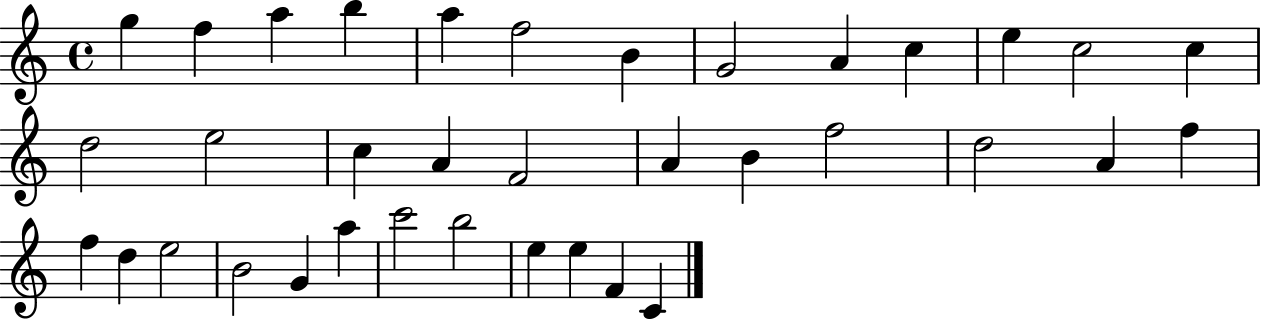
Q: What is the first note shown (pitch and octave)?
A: G5